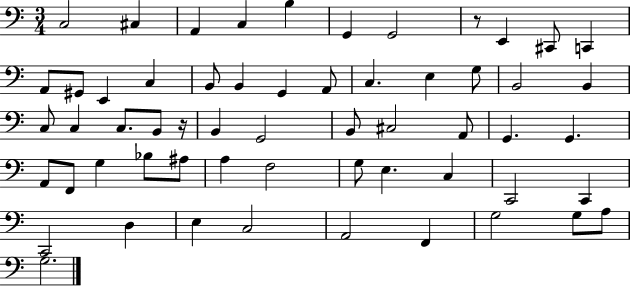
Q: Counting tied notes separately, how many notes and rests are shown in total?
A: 58